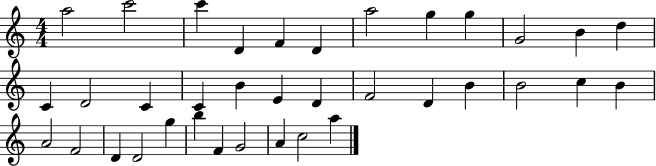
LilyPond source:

{
  \clef treble
  \numericTimeSignature
  \time 4/4
  \key c \major
  a''2 c'''2 | c'''4 d'4 f'4 d'4 | a''2 g''4 g''4 | g'2 b'4 d''4 | \break c'4 d'2 c'4 | c'4 b'4 e'4 d'4 | f'2 d'4 b'4 | b'2 c''4 b'4 | \break a'2 f'2 | d'4 d'2 g''4 | b''4 f'4 g'2 | a'4 c''2 a''4 | \break \bar "|."
}